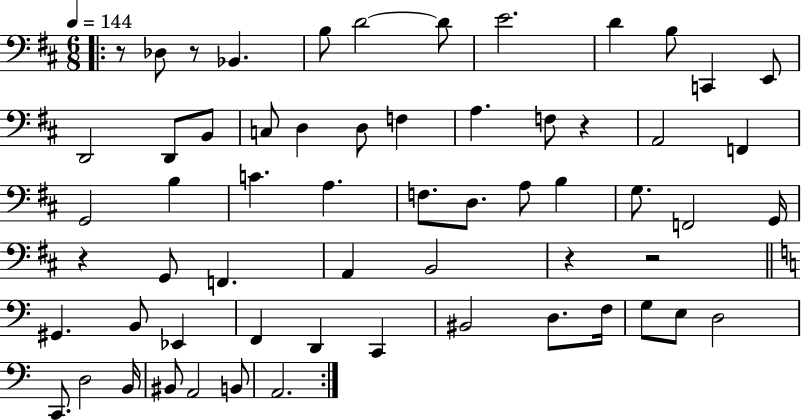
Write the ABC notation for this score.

X:1
T:
M:6/8
L:1/8
Q:1/4=144
K:D clef=bass
|: z _D, z _B,,3 | B, D4- D | E6 | D2 B, =C,,2 E,, |
D,,4 D,, B,, | =C, D,2 D, =F,2 | A,3 =F, z2 | A,,4 =F,,2 |
G,,4 B,2 | =C3 A,3 | =F,3/2 D,3/2 A, B,2 | G,3/2 =F,,4 G,,/2 |
z2 G,, =F,,3 | A,,2 B,,4 | z2 z4 ||
K:C clef=bass
^G,,3 B,, _E,,2 | F,,2 D,,2 C,,2 | ^B,,4 D,3/2 F,/2 | G, E, D,4 |
C,,3/2 D,4 B,,/2 | ^B,, A,,4 =B,, | A,,6 :|